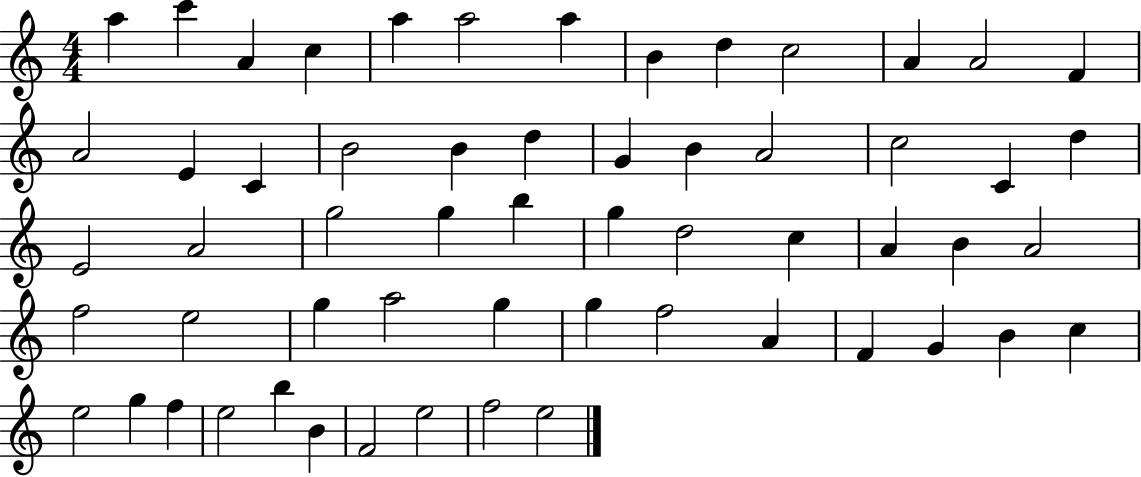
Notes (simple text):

A5/q C6/q A4/q C5/q A5/q A5/h A5/q B4/q D5/q C5/h A4/q A4/h F4/q A4/h E4/q C4/q B4/h B4/q D5/q G4/q B4/q A4/h C5/h C4/q D5/q E4/h A4/h G5/h G5/q B5/q G5/q D5/h C5/q A4/q B4/q A4/h F5/h E5/h G5/q A5/h G5/q G5/q F5/h A4/q F4/q G4/q B4/q C5/q E5/h G5/q F5/q E5/h B5/q B4/q F4/h E5/h F5/h E5/h